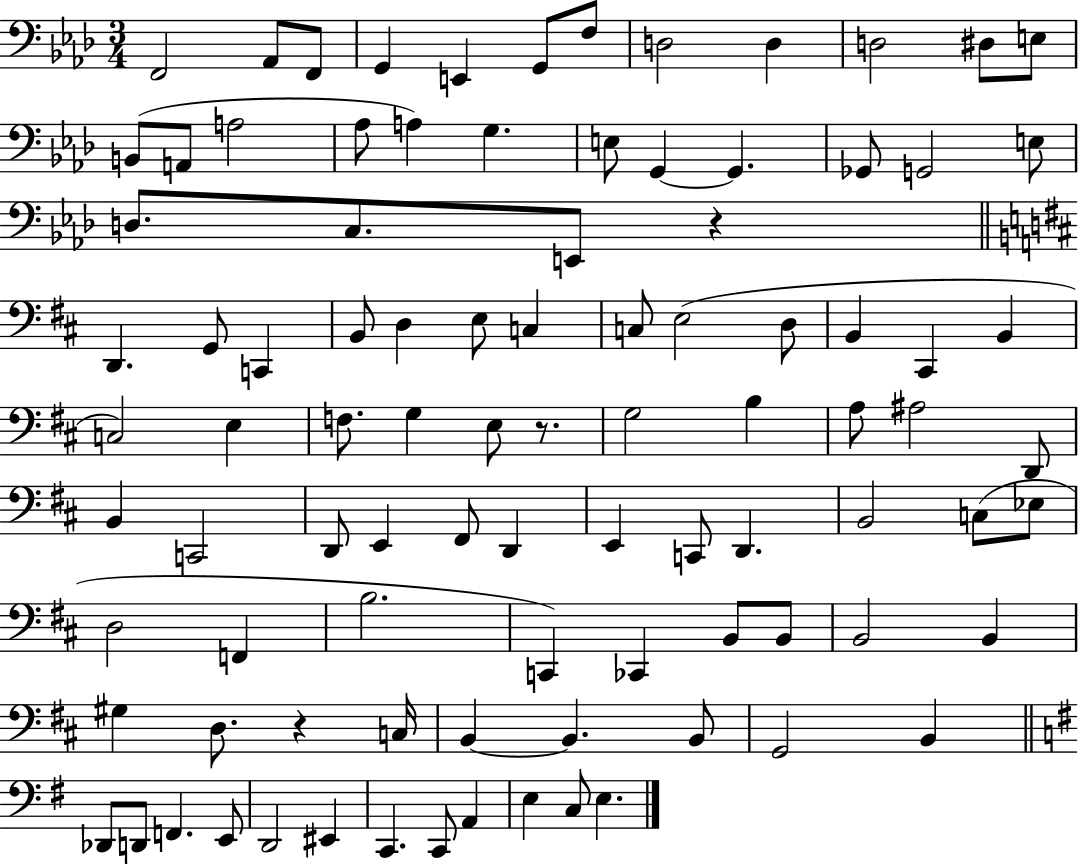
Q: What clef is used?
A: bass